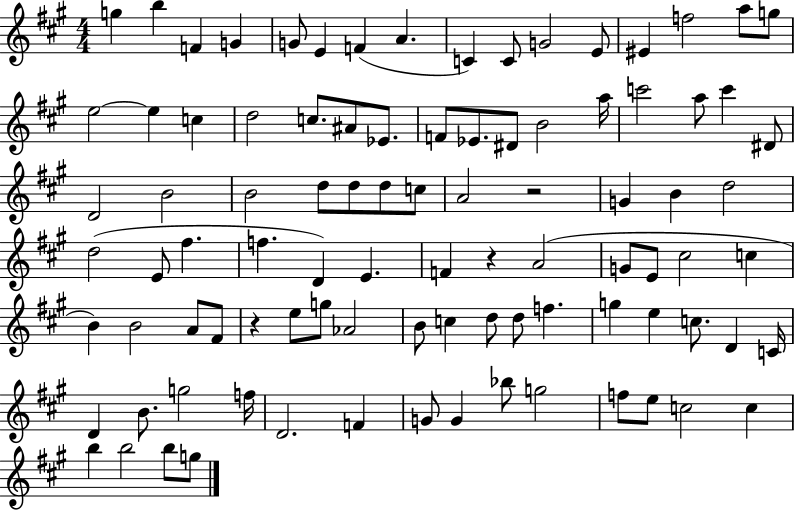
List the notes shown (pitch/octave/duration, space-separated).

G5/q B5/q F4/q G4/q G4/e E4/q F4/q A4/q. C4/q C4/e G4/h E4/e E#4/q F5/h A5/e G5/e E5/h E5/q C5/q D5/h C5/e. A#4/e Eb4/e. F4/e Eb4/e. D#4/e B4/h A5/s C6/h A5/e C6/q D#4/e D4/h B4/h B4/h D5/e D5/e D5/e C5/e A4/h R/h G4/q B4/q D5/h D5/h E4/e F#5/q. F5/q. D4/q E4/q. F4/q R/q A4/h G4/e E4/e C#5/h C5/q B4/q B4/h A4/e F#4/e R/q E5/e G5/e Ab4/h B4/e C5/q D5/e D5/e F5/q. G5/q E5/q C5/e. D4/q C4/s D4/q B4/e. G5/h F5/s D4/h. F4/q G4/e G4/q Bb5/e G5/h F5/e E5/e C5/h C5/q B5/q B5/h B5/e G5/e